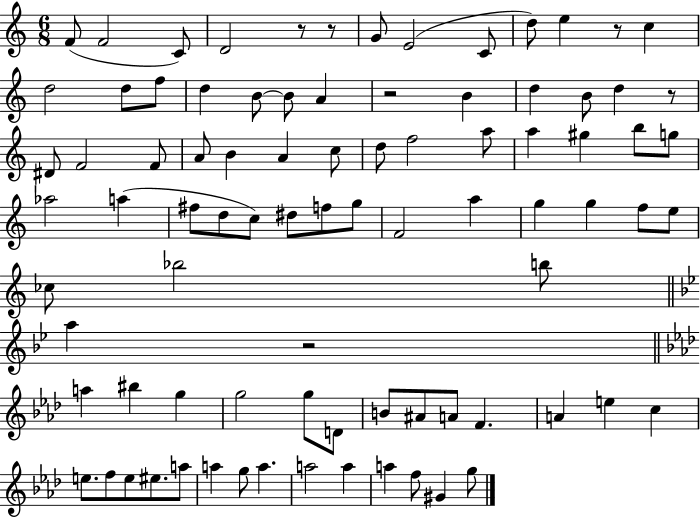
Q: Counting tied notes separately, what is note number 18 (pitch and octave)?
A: B4